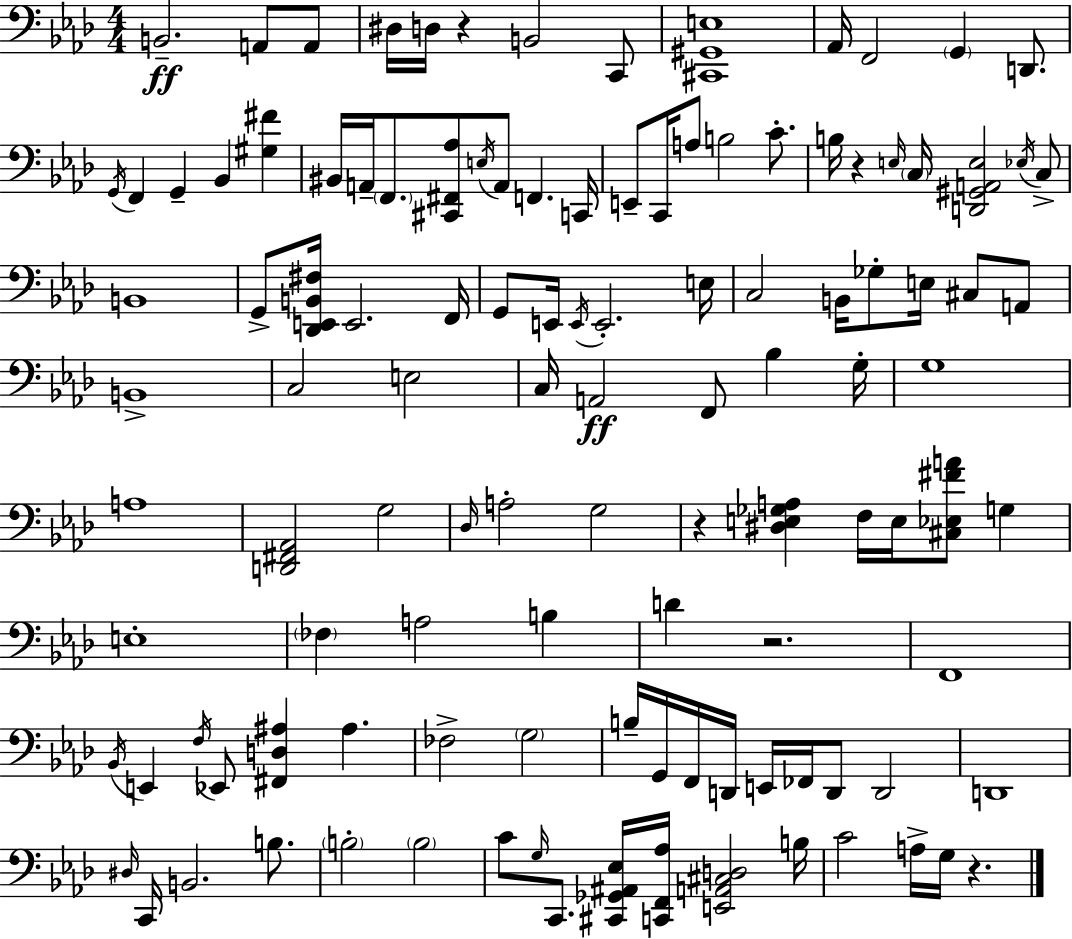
B2/h. A2/e A2/e D#3/s D3/s R/q B2/h C2/e [C#2,G#2,E3]/w Ab2/s F2/h G2/q D2/e. {G2/s} F2/q G2/q Bb2/q [G#3,F#4]/q B#2/s A2/s F2/e. [C#2,F#2,Ab3]/e {E3/s} A2/e F2/q. C2/s E2/e C2/s A3/e B3/h C4/e. B3/s R/q {E3/s} C3/s [D2,G#2,A2,E3]/h {Eb3/s} C3/e B2/w G2/e [Db2,E2,B2,F#3]/s E2/h. F2/s G2/e E2/s {E2/s} E2/h. E3/s C3/h B2/s Gb3/e E3/s C#3/e A2/e B2/w C3/h E3/h C3/s A2/h F2/e Bb3/q G3/s G3/w A3/w [D2,F#2,Ab2]/h G3/h {Db3/s} A3/h G3/h R/q [D#3,E3,Gb3,A3]/q F3/s E3/s [C#3,Eb3,F#4,A4]/e G3/q E3/w Fb3/q A3/h B3/q D4/q R/h. F2/w {Bb2/s} E2/q {F3/s} Eb2/e [F#2,D3,A#3]/q A#3/q. Fb3/h G3/h B3/s G2/s F2/s D2/s E2/s Fb2/s D2/e D2/h D2/w {D#3/s} C2/s B2/h. B3/e. B3/h B3/h C4/e {G3/s} C2/e. [C#2,Gb2,A#2,Eb3]/s [C2,F2,Ab3]/s [E2,A2,C#3,D3]/h B3/s C4/h A3/s G3/s R/q.